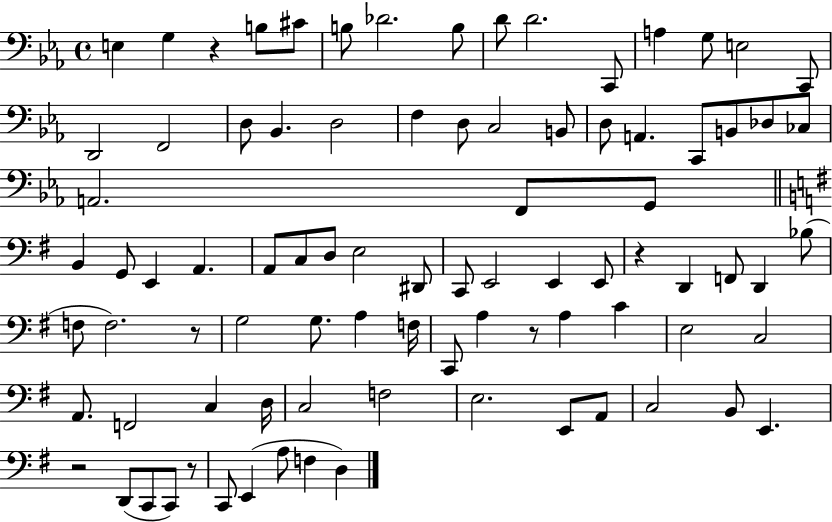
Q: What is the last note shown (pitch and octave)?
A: D3